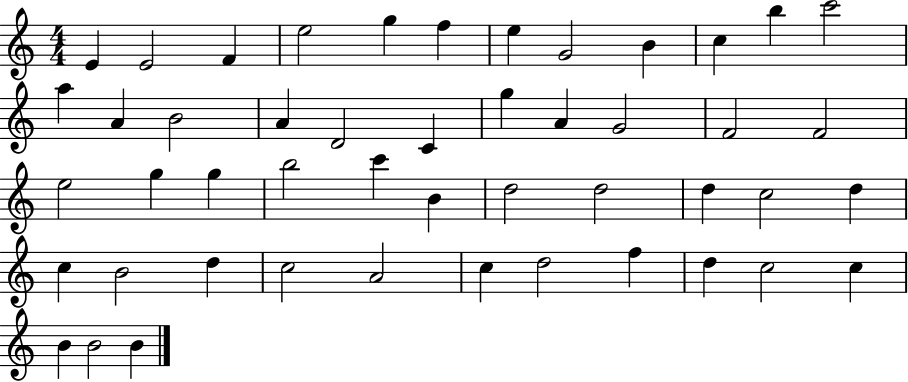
E4/q E4/h F4/q E5/h G5/q F5/q E5/q G4/h B4/q C5/q B5/q C6/h A5/q A4/q B4/h A4/q D4/h C4/q G5/q A4/q G4/h F4/h F4/h E5/h G5/q G5/q B5/h C6/q B4/q D5/h D5/h D5/q C5/h D5/q C5/q B4/h D5/q C5/h A4/h C5/q D5/h F5/q D5/q C5/h C5/q B4/q B4/h B4/q